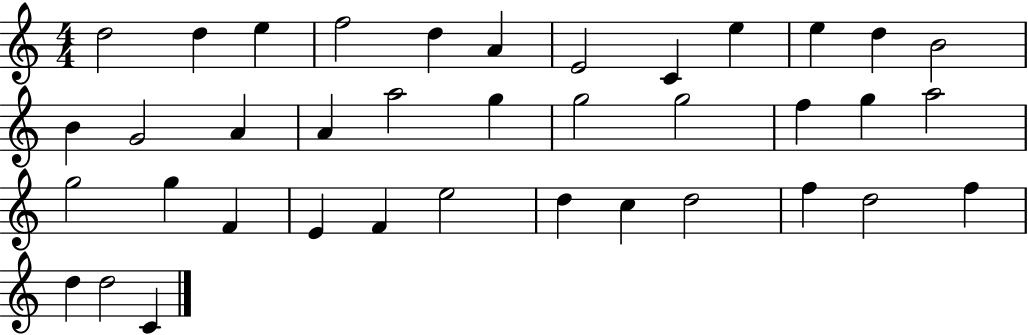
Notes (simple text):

D5/h D5/q E5/q F5/h D5/q A4/q E4/h C4/q E5/q E5/q D5/q B4/h B4/q G4/h A4/q A4/q A5/h G5/q G5/h G5/h F5/q G5/q A5/h G5/h G5/q F4/q E4/q F4/q E5/h D5/q C5/q D5/h F5/q D5/h F5/q D5/q D5/h C4/q